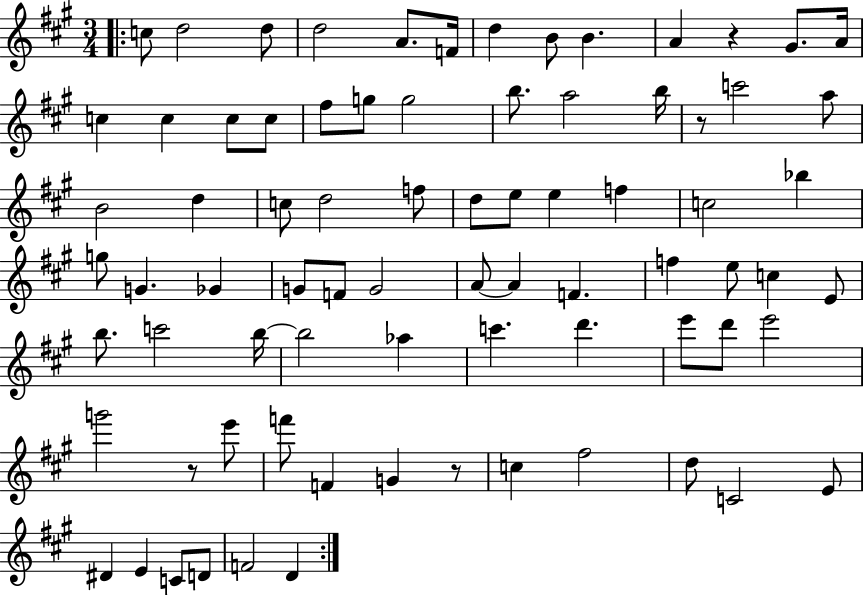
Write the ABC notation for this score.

X:1
T:
M:3/4
L:1/8
K:A
|: =c d4 d | d4 A3/2 =F/2 | d2 B B3 | A2 z2 G3/2 A/2 |
=c2 =c2 =c =c | f =g =g4 | b3/2 a4 b/2 | z =c'4 a |
B4 d2 | =c d4 =f | d e e2 =f2 | =c4 _b2 |
=g =G3 _G2 | =G =F =G4 | A- A2 =F3 | =f2 e =c2 E |
b3/2 =c'4 b/2- | b4 _a2 | =c'3 d'3 | e' d' e'4 |
=g'4 z e' | =f' =F2 =G2 z | =c2 f4 | d =C4 E |
^D2 E2 =C =D | =F4 D2 :|